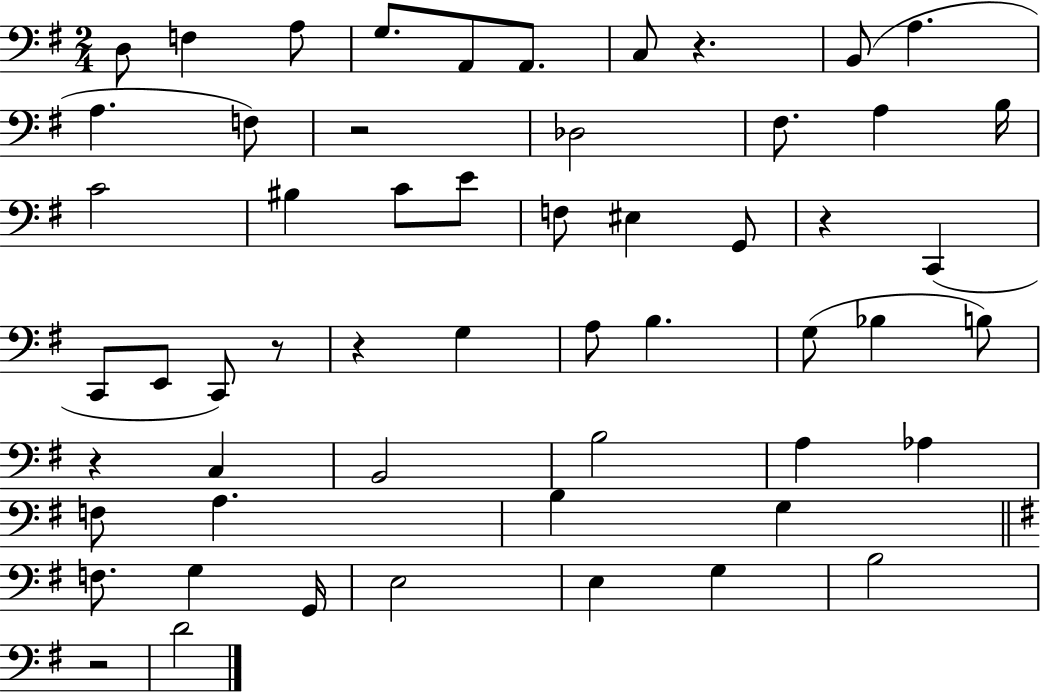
{
  \clef bass
  \numericTimeSignature
  \time 2/4
  \key g \major
  d8 f4 a8 | g8. a,8 a,8. | c8 r4. | b,8( a4. | \break a4. f8) | r2 | des2 | fis8. a4 b16 | \break c'2 | bis4 c'8 e'8 | f8 eis4 g,8 | r4 c,4( | \break c,8 e,8 c,8) r8 | r4 g4 | a8 b4. | g8( bes4 b8) | \break r4 c4 | b,2 | b2 | a4 aes4 | \break f8 a4. | b4 g4 | \bar "||" \break \key g \major f8. g4 g,16 | e2 | e4 g4 | b2 | \break r2 | d'2 | \bar "|."
}